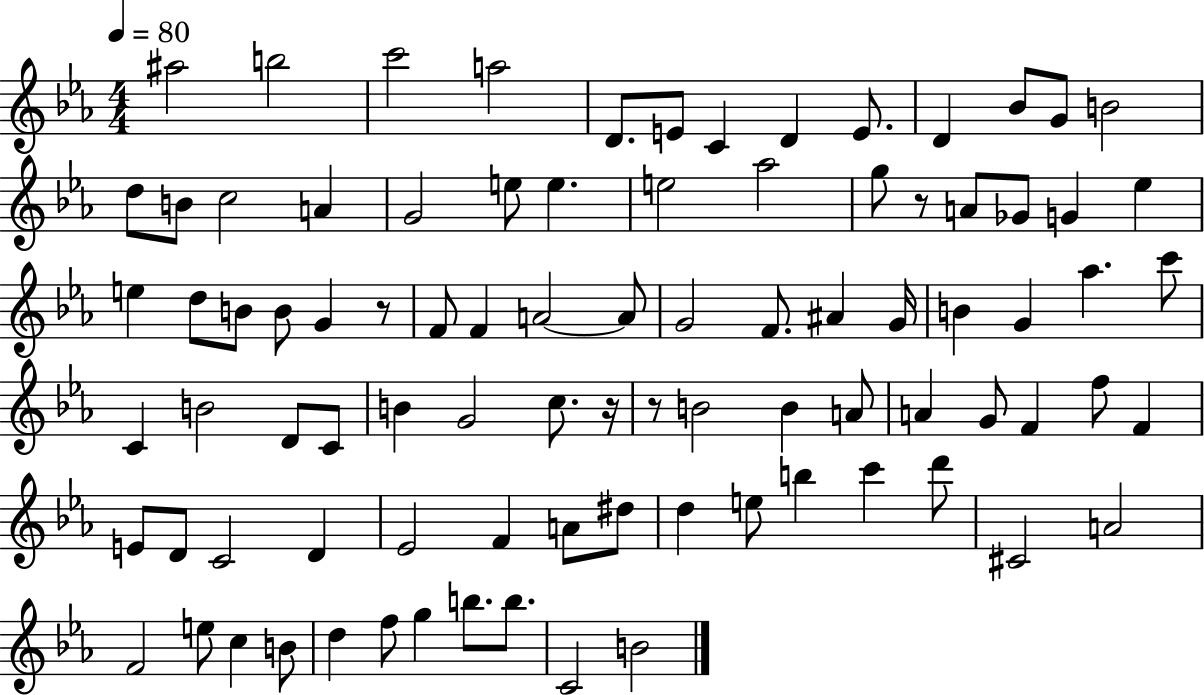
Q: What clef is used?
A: treble